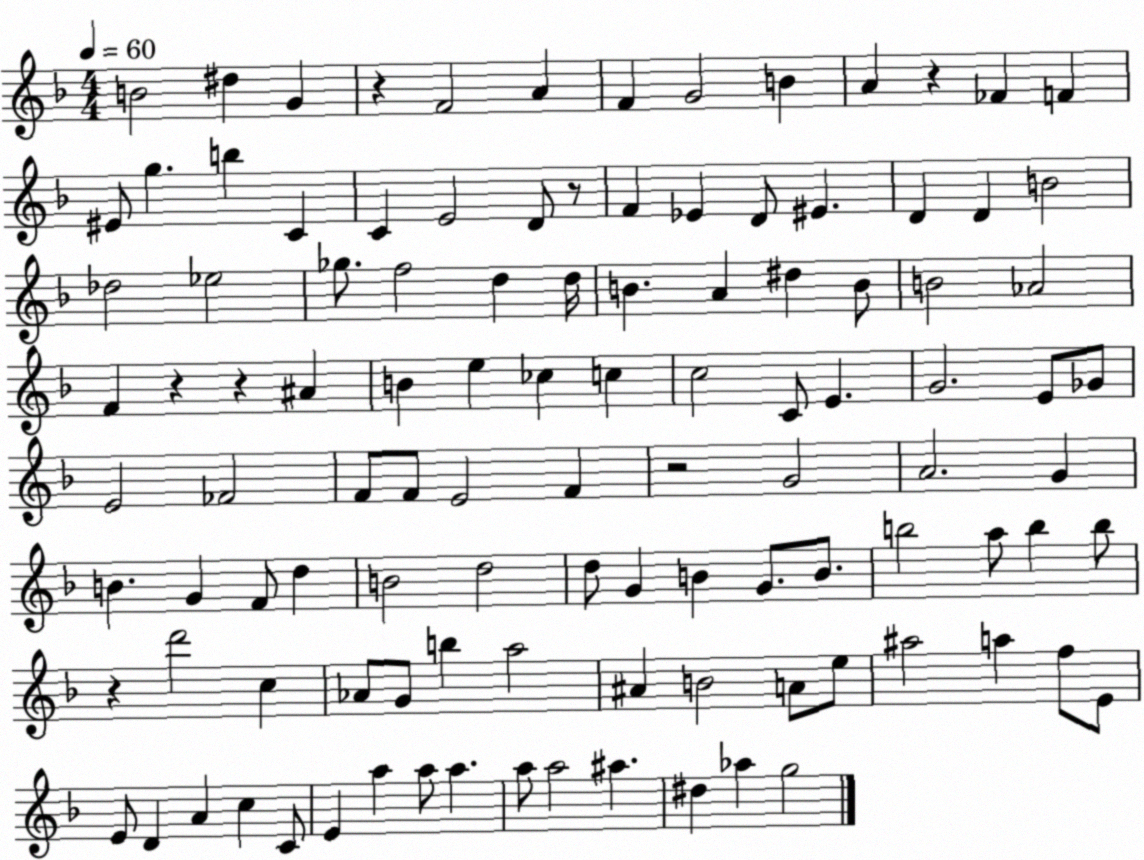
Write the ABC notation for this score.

X:1
T:
M:4/4
L:1/8
Q:1/4=60
K:F
=B4 ^d2 G2 | z2 F4 A2 | F2 G4 =B2 | A2 z2 _F2 =F2 |
^E g3 =b2 C2 | C2 E4 D z | F2 _E2 D ^E3 | D2 D2 =B4 |
_d4 _e4 | _g3/2 f4 d2 d/2 | =B3 A2 ^d2 =B | =B4 _A4 |
F2 z2 z2 ^A2 | =B2 e2 _c2 =c2 | c4 C E3 | G6 E _G |
E4 _F4 | F F E4 F2 | z4 G4 | A6 G2 |
=B3 G2 F d2 | =B4 d4 | d G2 =B2 G3/2 =B3/2 | =b4 a =b2 =b |
z2 d'4 c2 | _A G =b2 =a4 | ^A2 =B4 =A e | ^a4 =a2 f E |
E D2 A2 c2 C | E2 a2 a a3 | a a4 ^a3 | ^d2 _a2 g4 |]